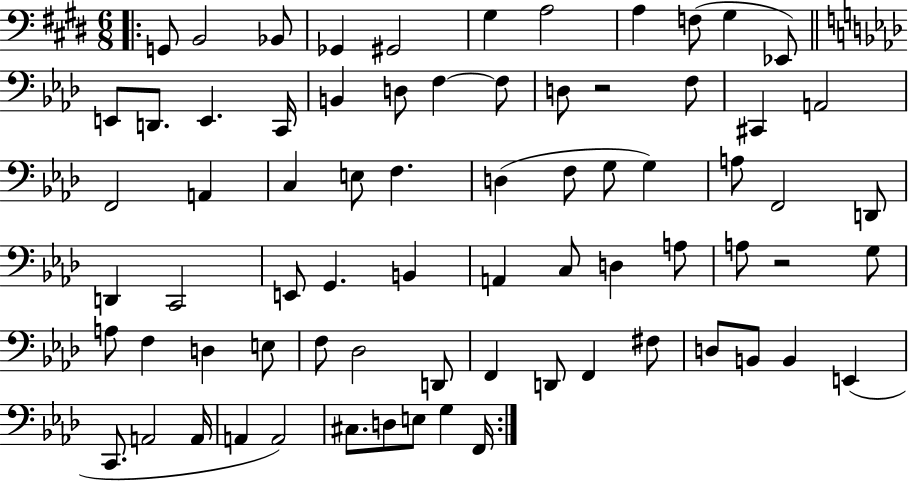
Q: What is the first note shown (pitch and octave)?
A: G2